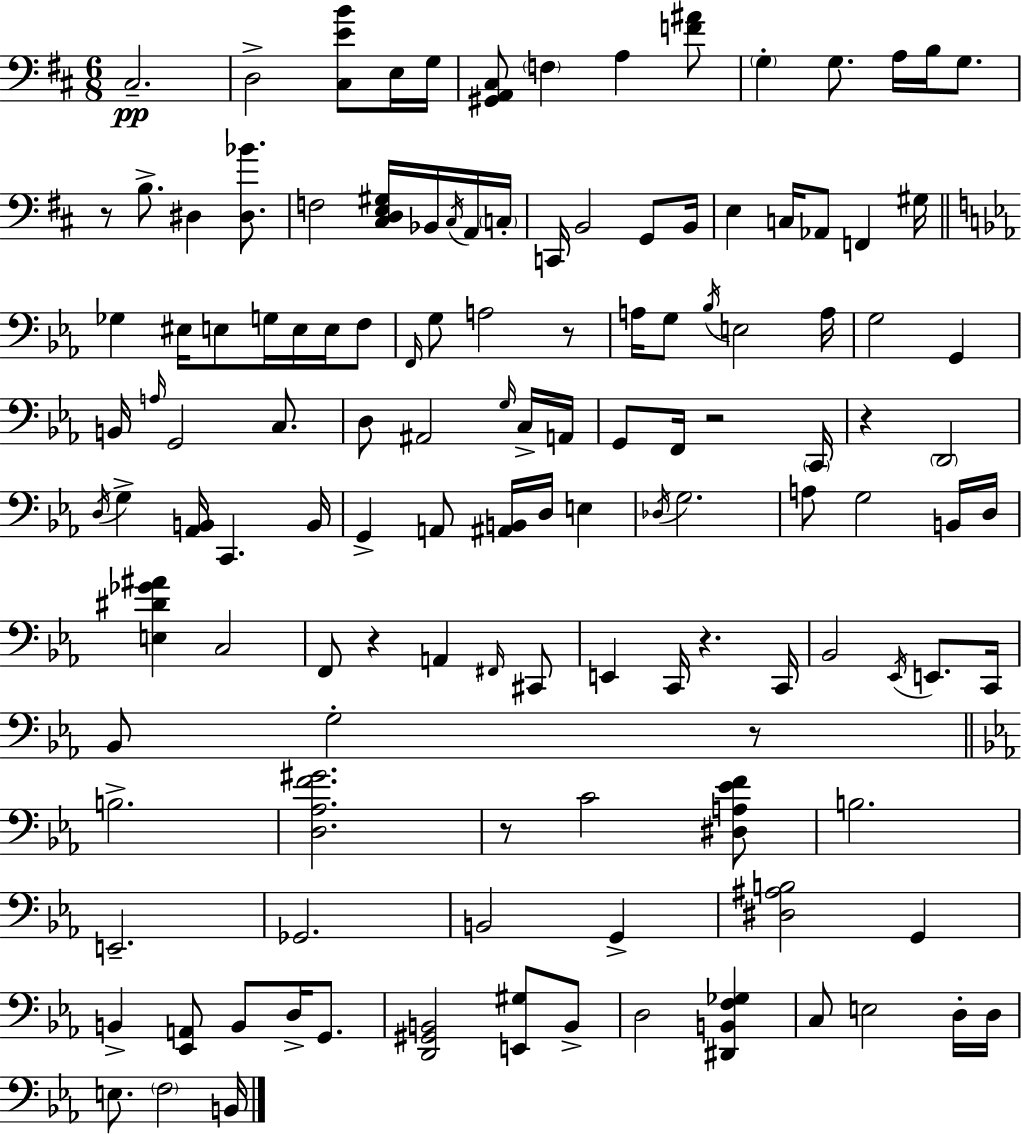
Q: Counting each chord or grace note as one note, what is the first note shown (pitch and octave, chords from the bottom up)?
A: C#3